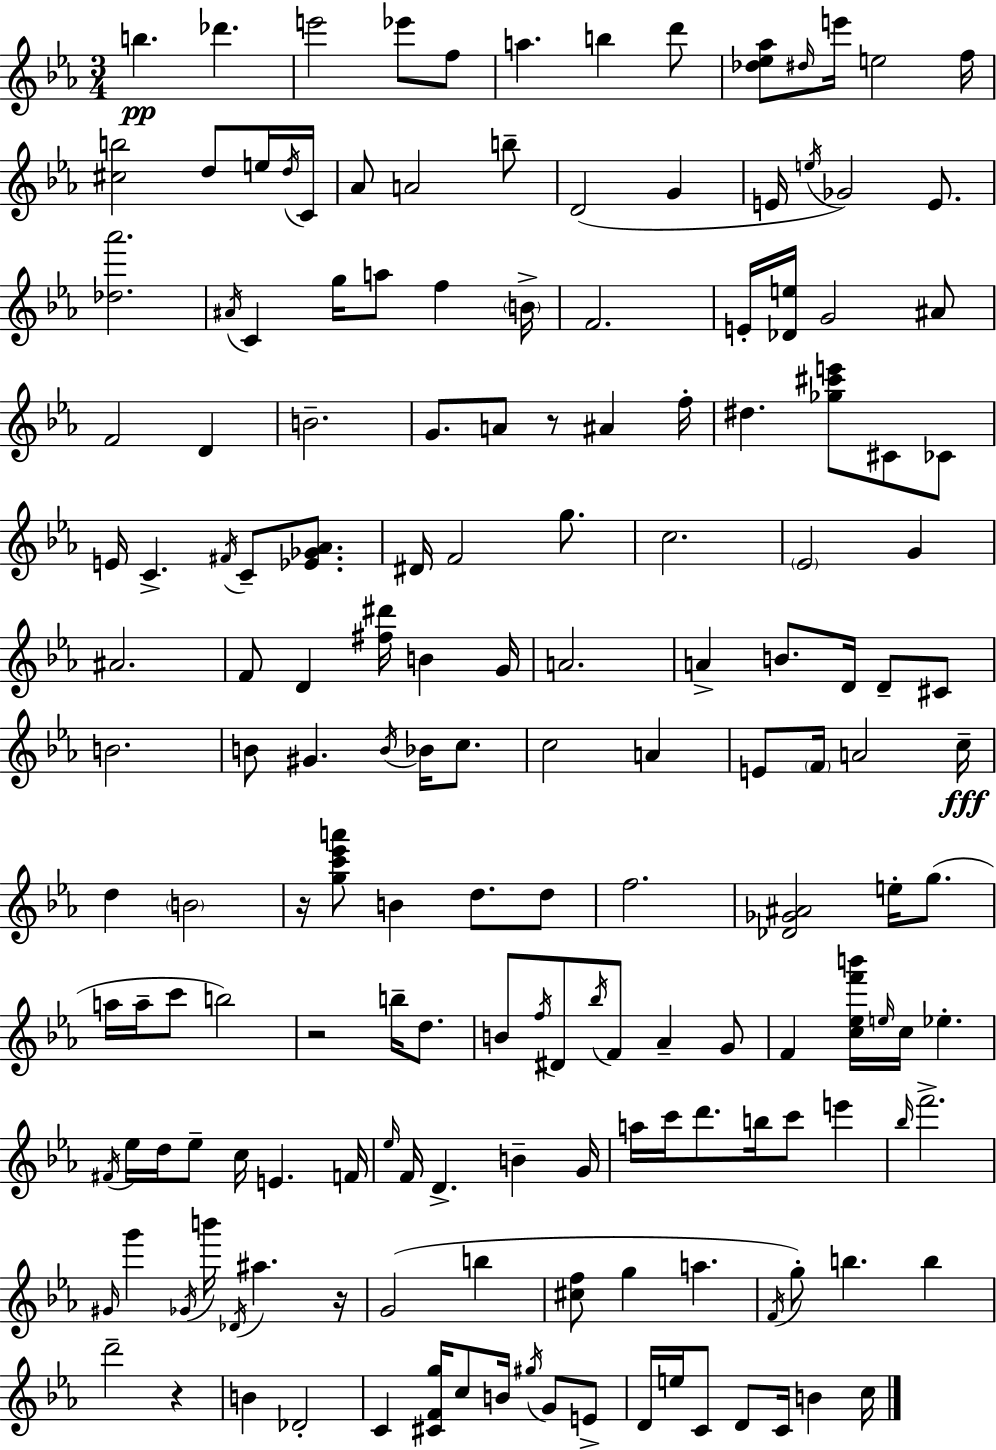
B5/q. Db6/q. E6/h Eb6/e F5/e A5/q. B5/q D6/e [Db5,Eb5,Ab5]/e {D#5/s} E6/s E5/h F5/s [C#5,B5]/h D5/e E5/s {D5/s} C4/s Ab4/e A4/h B5/e D4/h G4/q E4/s {E5/s} Gb4/h E4/e. [Db5,Ab6]/h. {A#4/s} C4/q G5/s A5/e F5/q B4/s F4/h. E4/s [Db4,E5]/s G4/h A#4/e F4/h D4/q B4/h. G4/e. A4/e R/e A#4/q F5/s D#5/q. [Gb5,C#6,E6]/e C#4/e Cb4/e E4/s C4/q. {F#4/s} C4/e [Eb4,Gb4,Ab4]/e. D#4/s F4/h G5/e. C5/h. Eb4/h G4/q A#4/h. F4/e D4/q [F#5,D#6]/s B4/q G4/s A4/h. A4/q B4/e. D4/s D4/e C#4/e B4/h. B4/e G#4/q. {B4/s} Bb4/s C5/e. C5/h A4/q E4/e F4/s A4/h C5/s D5/q B4/h R/s [G5,C6,Eb6,A6]/e B4/q D5/e. D5/e F5/h. [Db4,Gb4,A#4]/h E5/s G5/e. A5/s A5/s C6/e B5/h R/h B5/s D5/e. B4/e {F5/s} D#4/e {Bb5/s} F4/e Ab4/q G4/e F4/q [C5,Eb5,F6,B6]/s {E5/s} C5/s Eb5/q. {F#4/s} Eb5/s D5/s Eb5/e C5/s E4/q. F4/s {Eb5/s} F4/s D4/q. B4/q G4/s A5/s C6/s D6/e. B5/s C6/e E6/q {Bb5/s} F6/h. {G#4/s} G6/q {Gb4/s} B6/s {Db4/s} A#5/q. R/s G4/h B5/q [C#5,F5]/e G5/q A5/q. {F4/s} G5/e B5/q. B5/q D6/h R/q B4/q Db4/h C4/q [C#4,F4,G5]/s C5/e B4/s {G#5/s} G4/e E4/e D4/s E5/s C4/e D4/e C4/s B4/q C5/s